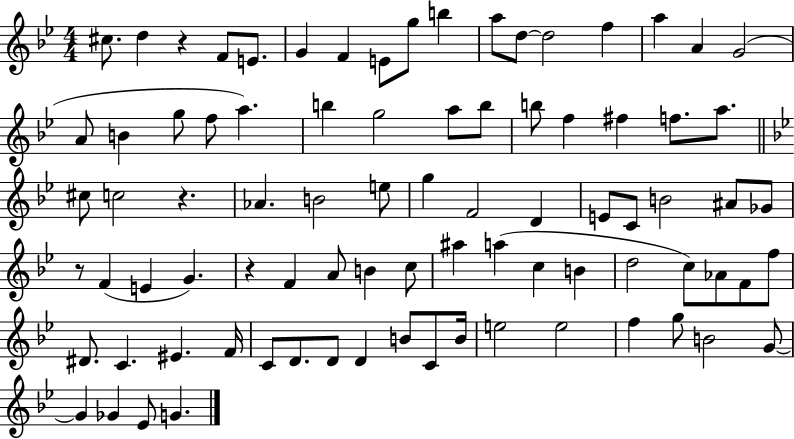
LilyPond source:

{
  \clef treble
  \numericTimeSignature
  \time 4/4
  \key bes \major
  cis''8. d''4 r4 f'8 e'8. | g'4 f'4 e'8 g''8 b''4 | a''8 d''8~ d''2 f''4 | a''4 a'4 g'2( | \break a'8 b'4 g''8 f''8 a''4.) | b''4 g''2 a''8 b''8 | b''8 f''4 fis''4 f''8. a''8. | \bar "||" \break \key bes \major cis''8 c''2 r4. | aes'4. b'2 e''8 | g''4 f'2 d'4 | e'8 c'8 b'2 ais'8 ges'8 | \break r8 f'4( e'4 g'4.) | r4 f'4 a'8 b'4 c''8 | ais''4 a''4( c''4 b'4 | d''2 c''8) aes'8 f'8 f''8 | \break dis'8. c'4. eis'4. f'16 | c'8 d'8. d'8 d'4 b'8 c'8 b'16 | e''2 e''2 | f''4 g''8 b'2 g'8~ | \break g'4 ges'4 ees'8 g'4. | \bar "|."
}